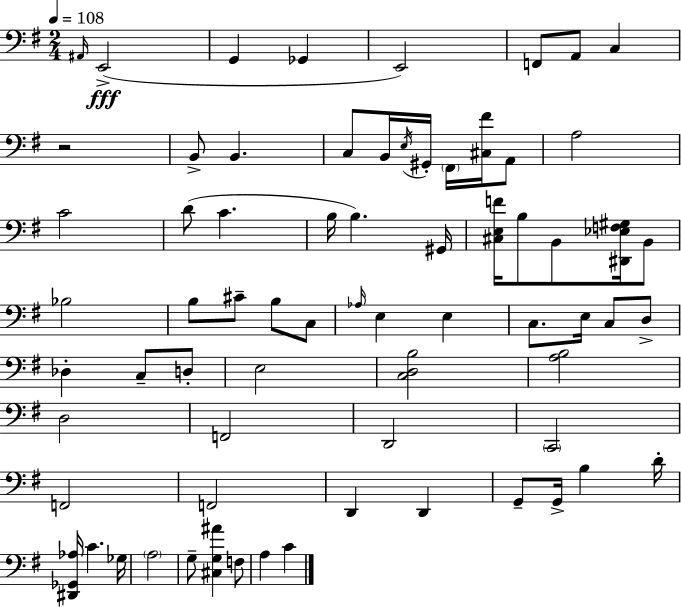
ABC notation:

X:1
T:
M:2/4
L:1/8
Q:1/4=108
K:G clef=bass
{^A,,/2} (!fff!!accent!E,,4 | G,,2 _G,,2 | E,,4) | =F,, A,, C,2 |
z4 | !accent!B,, B,,3 | C, B,,/2 {/E,/2} .^G,,/2 F,,/2 [^C,F]/2 A,, | A,4 |
C4 | (D C3 | B,/2 B,3) ^G,,/2 | [^C,E,=F]/2 B, B,, [^D,,_E,=F,^G,]/2 B,, |
_B,4 | B, !tenuto!^C B, =C, | {_A,/2} E,2 E,2 | C,3/2 E,/2 C, !accent!D, |
._D,2 !tenuto!C, .=D, | E,4 | [C,D,B,]4 | [A,B,]4 |
D,4 | =F,,4 | D,,4 | C,,4 |
=F,,4 | =F,,4 | D,,2 D,,2 | !tenuto!G,, !accent!G,,/2 B,2 .D/2 |
[^D,,_G,,_A,]/2 C3 _G,/2 | A,4 | !tenuto!G, [^C,G,^A]2 =F, | A,2 C2 |]